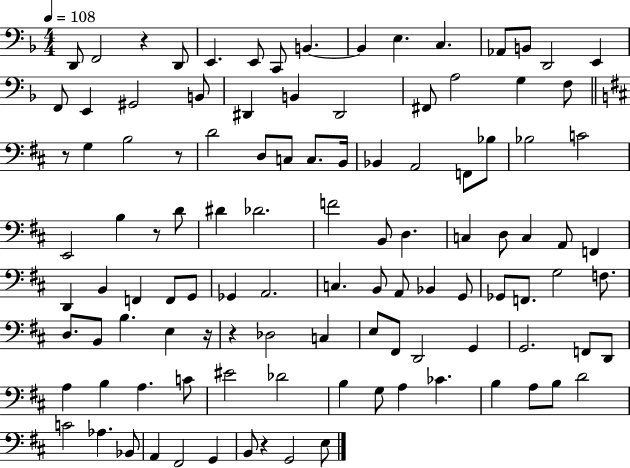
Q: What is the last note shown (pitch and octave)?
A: E3